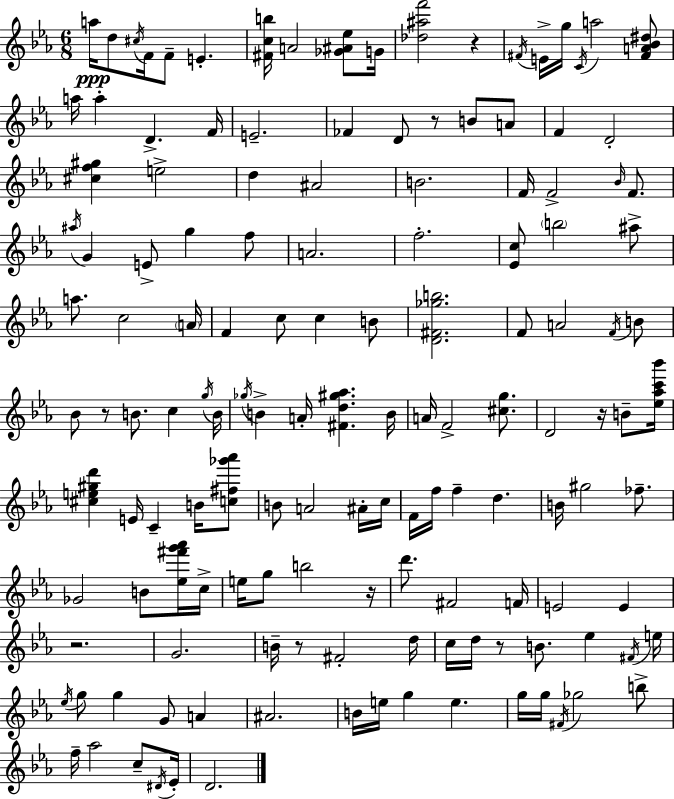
{
  \clef treble
  \numericTimeSignature
  \time 6/8
  \key c \minor
  a''16\ppp d''8 \acciaccatura { cis''16 } f'16 f'8-- e'4.-. | <fis' c'' b''>16 a'2 <ges' ais' ees''>8 g'16 | <des'' ais'' f'''>2 r4 | \acciaccatura { fis'16 } e'16-> g''16 \acciaccatura { c'16 } a''2 <fis' a' bes' dis''>8 | \break a''16 a''4-. d'4.-> f'16 | e'2.-- | fes'4 d'8 r8 b'8 a'8 | f'4 d'2-. | \break <cis'' f'' gis''>4 e''2-> | d''4 ais'2 | b'2. | f'16 f'2-> \grace { bes'16 } f'8. | \break \acciaccatura { ais''16 } g'4 e'8-> g''4 f''8 | a'2. | f''2.-. | <ees' c''>8 \parenthesize b''2 ais''8-> | \break a''8. c''2 \parenthesize a'16 | f'4 c''8 c''4 b'8 | <d' fis' ges'' b''>2. | f'8 a'2 \acciaccatura { f'16 } b'8 | \break bes'8 r8 b'8. c''4 \acciaccatura { g''16 } b'16 | \acciaccatura { ges''16 } b'4-> a'16-. <fis' d'' gis'' aes''>4. b'16 | a'16 f'2-> <cis'' g''>8. | d'2 r16 b'8-- <ees'' aes'' c''' bes'''>16 | \break <cis'' e'' gis'' d'''>4 e'16 c'4-- b'16 <c'' fis'' ges''' aes'''>8 | b'8 a'2 ais'16-. c''16 | f'16 f''16 f''4-- d''4. | b'16 gis''2 fes''8.-- | \break ges'2 b'8 <ees'' fis''' g''' aes'''>16 c''16-> | e''16 g''8 b''2 r16 | d'''8. fis'2 f'16 | e'2 e'4 | \break r2. | g'2. | b'16-- r8 fis'2-. d''16 | c''16 d''16 r8 b'8. ees''4 \acciaccatura { fis'16 } e''16 | \break \acciaccatura { ees''16 } g''8 g''4 g'8 a'4 | ais'2. | b'16 e''16 g''4 e''4. | g''16 g''16 \acciaccatura { fis'16 } ges''2 b''8-> | \break f''16-- aes''2 c''8-- \acciaccatura { dis'16 } ees'16-. | d'2. | \bar "|."
}